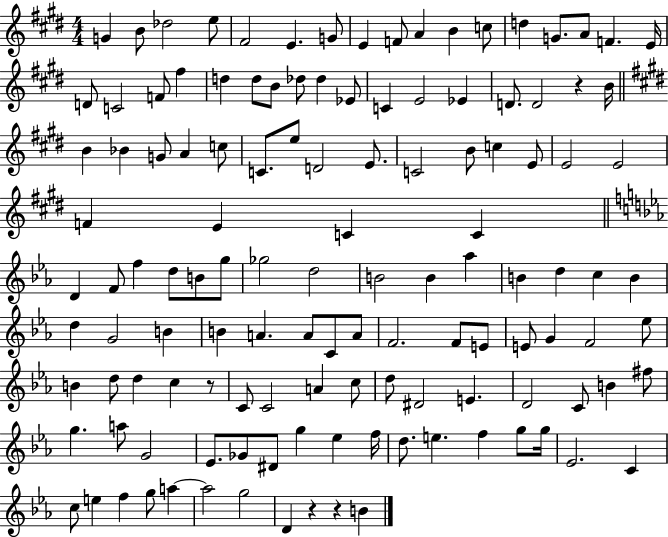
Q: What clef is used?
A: treble